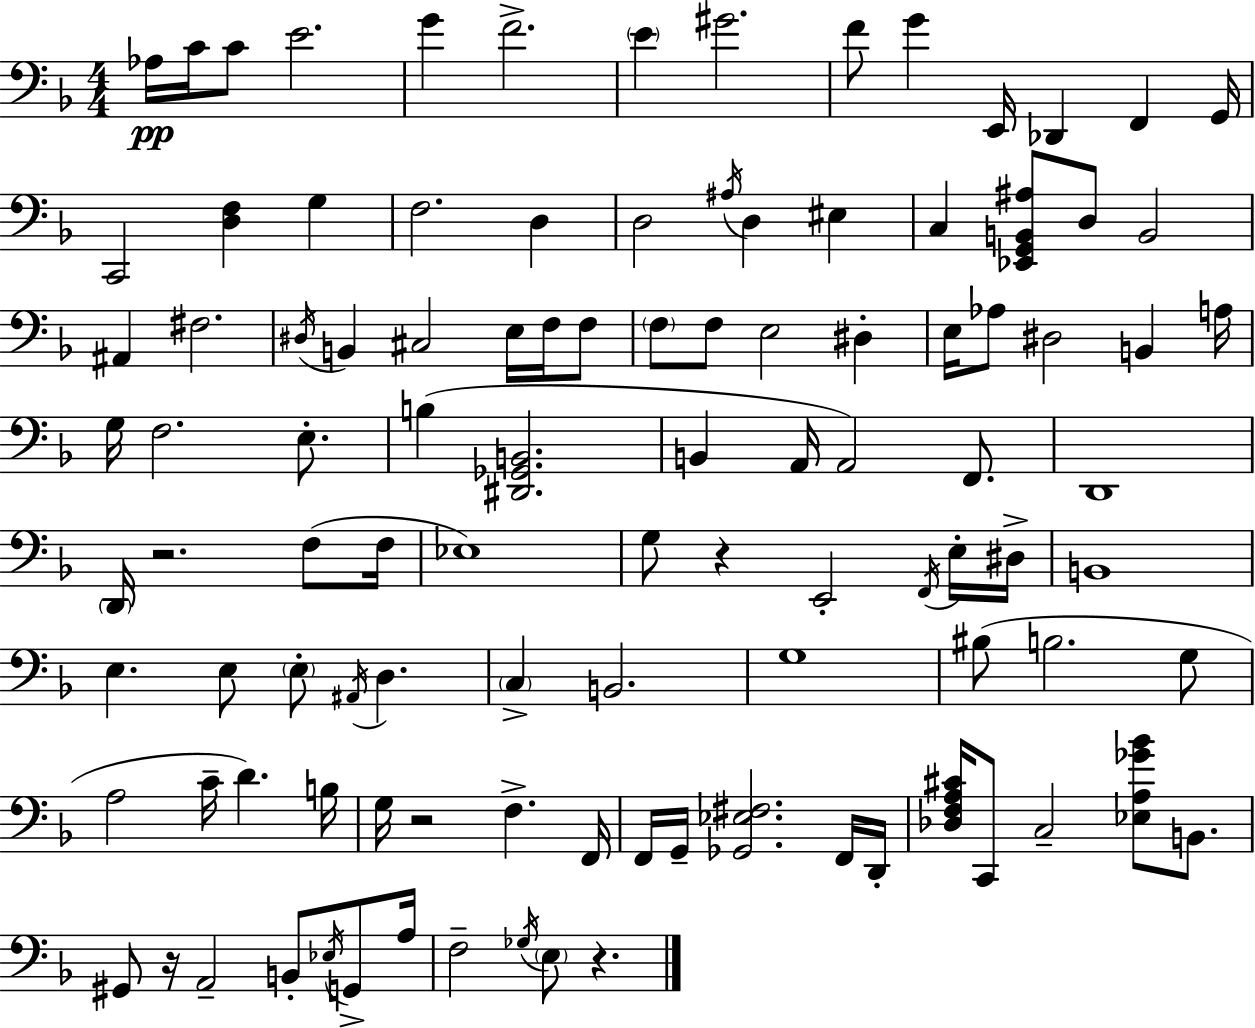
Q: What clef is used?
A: bass